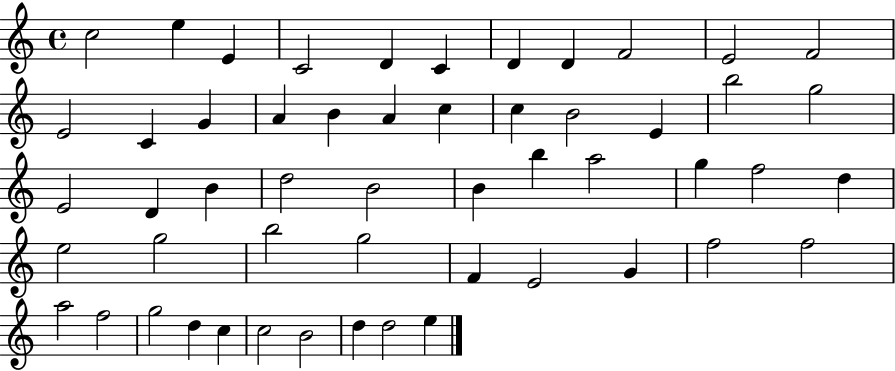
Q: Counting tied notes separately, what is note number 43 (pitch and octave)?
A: F5